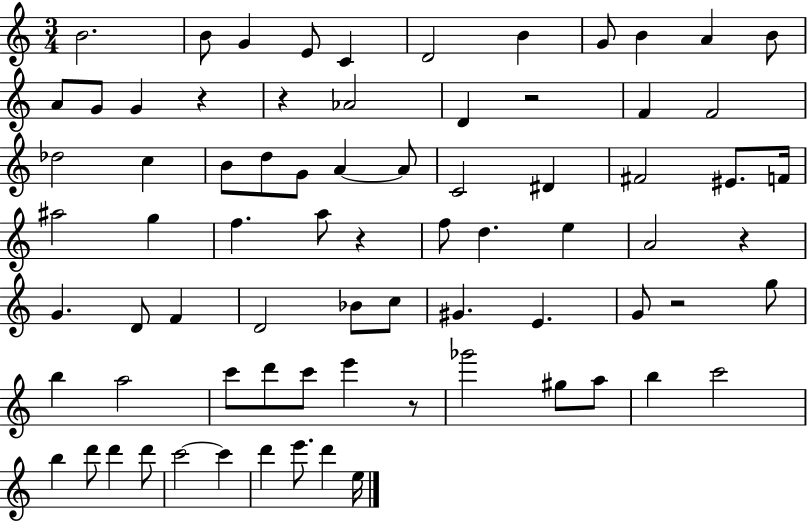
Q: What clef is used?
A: treble